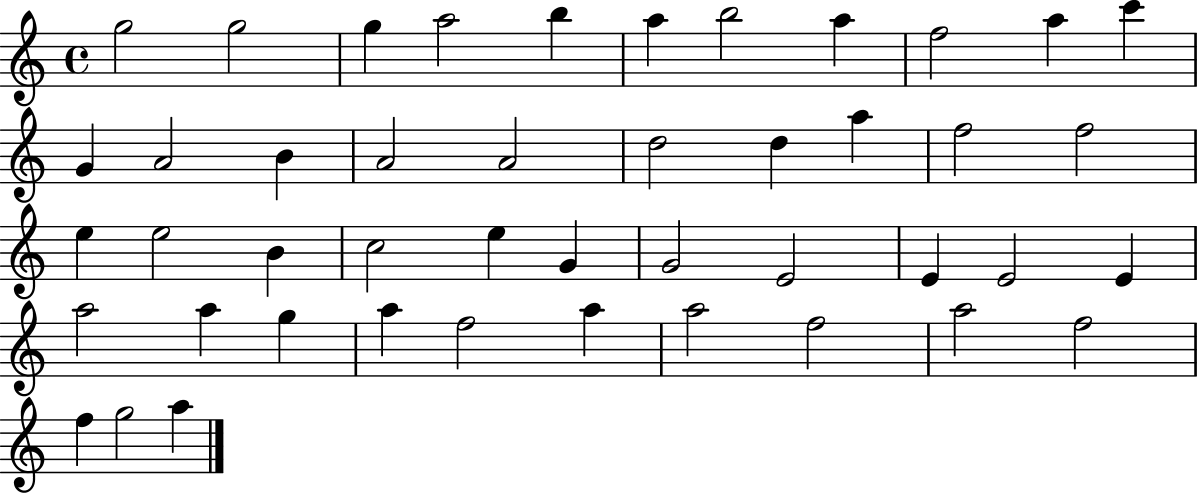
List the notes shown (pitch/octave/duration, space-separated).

G5/h G5/h G5/q A5/h B5/q A5/q B5/h A5/q F5/h A5/q C6/q G4/q A4/h B4/q A4/h A4/h D5/h D5/q A5/q F5/h F5/h E5/q E5/h B4/q C5/h E5/q G4/q G4/h E4/h E4/q E4/h E4/q A5/h A5/q G5/q A5/q F5/h A5/q A5/h F5/h A5/h F5/h F5/q G5/h A5/q